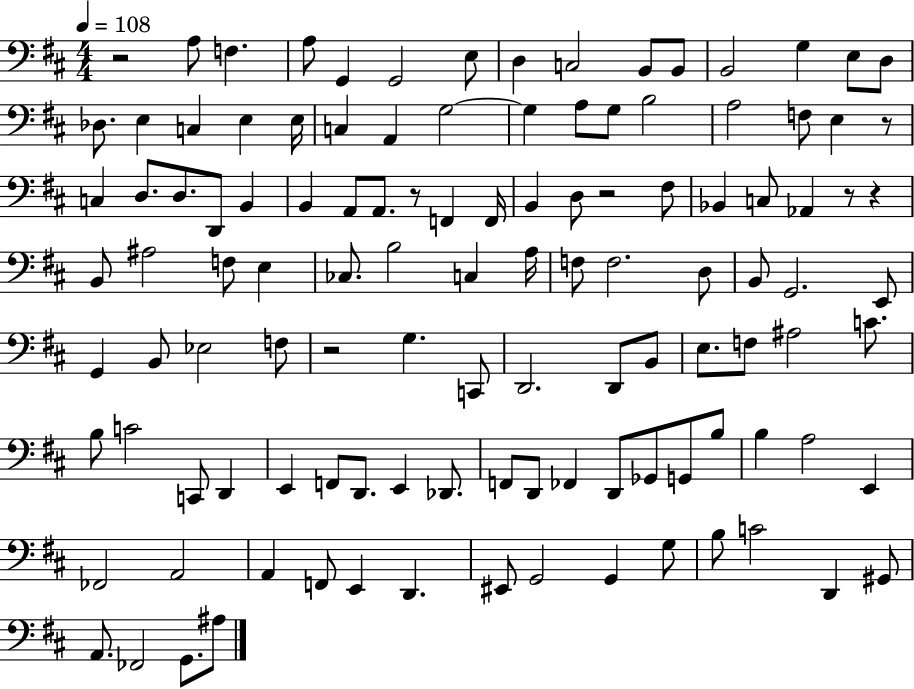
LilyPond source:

{
  \clef bass
  \numericTimeSignature
  \time 4/4
  \key d \major
  \tempo 4 = 108
  r2 a8 f4. | a8 g,4 g,2 e8 | d4 c2 b,8 b,8 | b,2 g4 e8 d8 | \break des8. e4 c4 e4 e16 | c4 a,4 g2~ | g4 a8 g8 b2 | a2 f8 e4 r8 | \break c4 d8. d8. d,8 b,4 | b,4 a,8 a,8. r8 f,4 f,16 | b,4 d8 r2 fis8 | bes,4 c8 aes,4 r8 r4 | \break b,8 ais2 f8 e4 | ces8. b2 c4 a16 | f8 f2. d8 | b,8 g,2. e,8 | \break g,4 b,8 ees2 f8 | r2 g4. c,8 | d,2. d,8 b,8 | e8. f8 ais2 c'8. | \break b8 c'2 c,8 d,4 | e,4 f,8 d,8. e,4 des,8. | f,8 d,8 fes,4 d,8 ges,8 g,8 b8 | b4 a2 e,4 | \break fes,2 a,2 | a,4 f,8 e,4 d,4. | eis,8 g,2 g,4 g8 | b8 c'2 d,4 gis,8 | \break a,8. fes,2 g,8. ais8 | \bar "|."
}